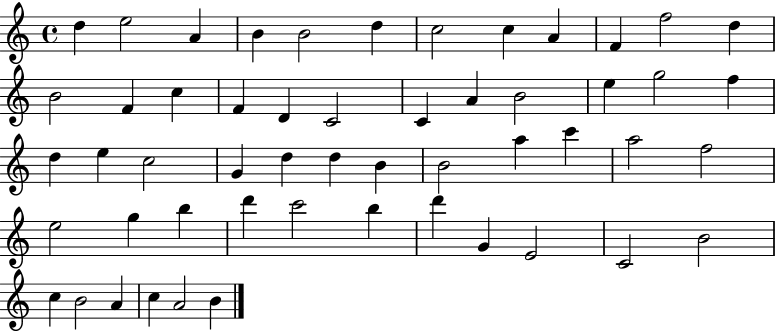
X:1
T:
M:C
L:1/8
K:C
d2 e4 A2 | B2 B4 d2 | c4 c2 A2 | F2 f4 d2 |
B4 F2 c2 | F2 D2 C4 | C2 A2 B4 | e2 g4 f2 |
d2 e2 c4 | G2 d2 d2 B2 | B4 a2 c'2 | a4 f4 |
e4 g2 b2 | d'2 c'4 b2 | d'2 G2 E4 | C4 B4 |
c2 B4 A2 | c2 A4 B2 |]